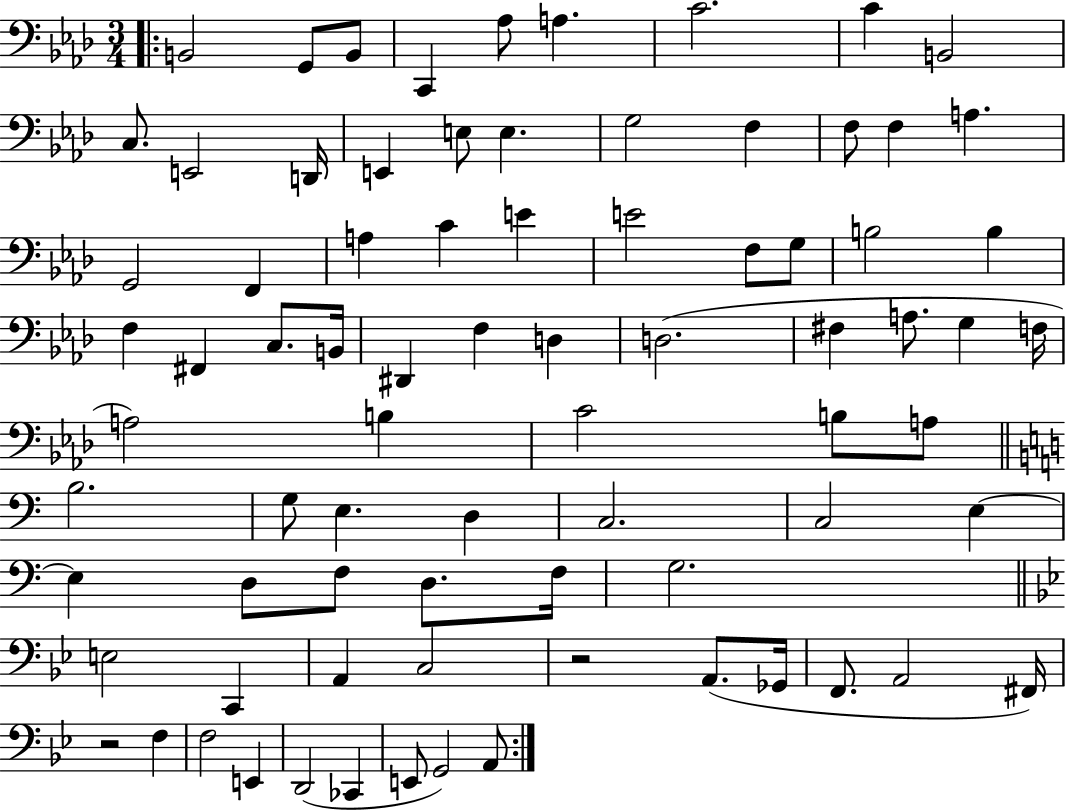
B2/h G2/e B2/e C2/q Ab3/e A3/q. C4/h. C4/q B2/h C3/e. E2/h D2/s E2/q E3/e E3/q. G3/h F3/q F3/e F3/q A3/q. G2/h F2/q A3/q C4/q E4/q E4/h F3/e G3/e B3/h B3/q F3/q F#2/q C3/e. B2/s D#2/q F3/q D3/q D3/h. F#3/q A3/e. G3/q F3/s A3/h B3/q C4/h B3/e A3/e B3/h. G3/e E3/q. D3/q C3/h. C3/h E3/q E3/q D3/e F3/e D3/e. F3/s G3/h. E3/h C2/q A2/q C3/h R/h A2/e. Gb2/s F2/e. A2/h F#2/s R/h F3/q F3/h E2/q D2/h Cb2/q E2/e G2/h A2/e